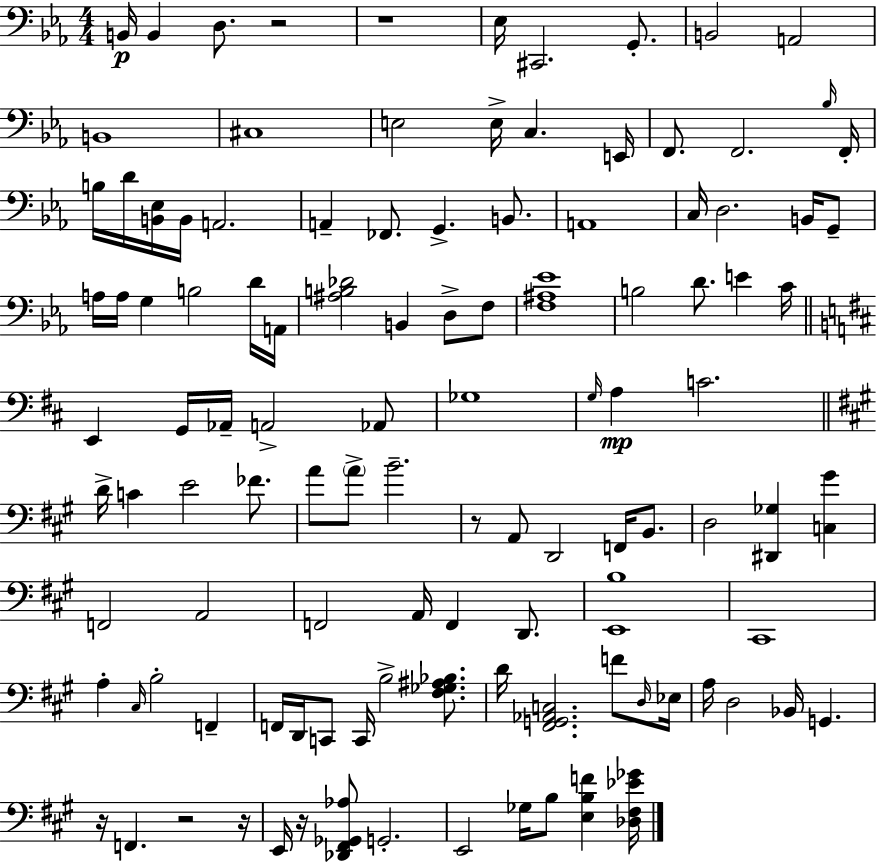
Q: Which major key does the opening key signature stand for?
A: Eb major